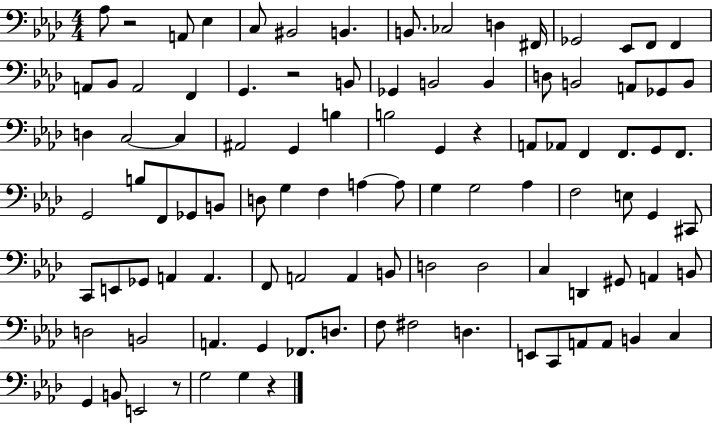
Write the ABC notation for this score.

X:1
T:
M:4/4
L:1/8
K:Ab clef=bass
A, z4 =A,, E,2 | C, ^B,,4 =B,,3 | =B,,3/2 _C,4 =D,2 ^F,,/2 | _G,,4 E,, F,, F,,2 |
=A,, B,, =A,,4 F,,2 | G,,3 z4 =B,, | _G,,2 =B,,4 =B,,2 | =D, =B,,4 =A,, _G,, =B,, |
=D,2 C,4- C,2 | ^A,,4 G,,2 =B,2 | =B,4 G,,2 z2 | =A,, _A,, F,,2 F,,3/2 G,, F,,3/2 |
G,,4 =B, F,, _G,, =B,, | =D, G,2 F,2 =A,2- =A, | G,2 G,4 A,2 | F,4 =E, G,,2 ^C,, |
C,, =E,, _G,, =A,,2 =A,,3 | F,, =A,,4 =A,,2 =B,, | =D,4 =D,4 | C,2 =D,,2 ^G,, =A,,2 =B,, |
=D,4 =B,,4 | =A,,3 G,,2 _F,,3/2 =D,3/2 | F, ^F,4 =D,3 | =E,, C,, =A,, =A,, =B,,2 C,2 |
G,,2 =B,, =E,,4 z | G,4 G,2 z2 |]